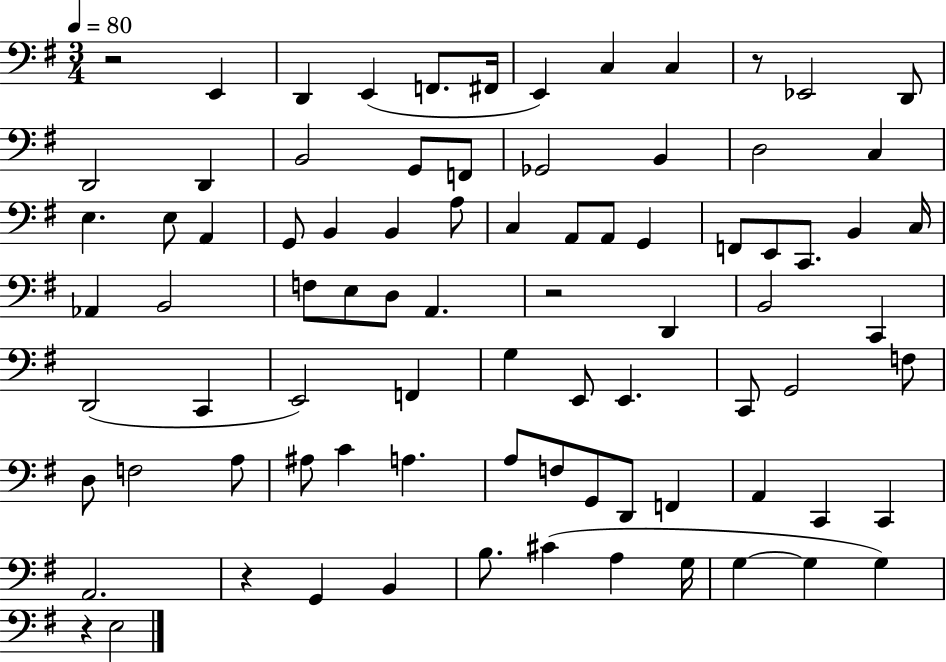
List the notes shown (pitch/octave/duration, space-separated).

R/h E2/q D2/q E2/q F2/e. F#2/s E2/q C3/q C3/q R/e Eb2/h D2/e D2/h D2/q B2/h G2/e F2/e Gb2/h B2/q D3/h C3/q E3/q. E3/e A2/q G2/e B2/q B2/q A3/e C3/q A2/e A2/e G2/q F2/e E2/e C2/e. B2/q C3/s Ab2/q B2/h F3/e E3/e D3/e A2/q. R/h D2/q B2/h C2/q D2/h C2/q E2/h F2/q G3/q E2/e E2/q. C2/e G2/h F3/e D3/e F3/h A3/e A#3/e C4/q A3/q. A3/e F3/e G2/e D2/e F2/q A2/q C2/q C2/q A2/h. R/q G2/q B2/q B3/e. C#4/q A3/q G3/s G3/q G3/q G3/q R/q E3/h